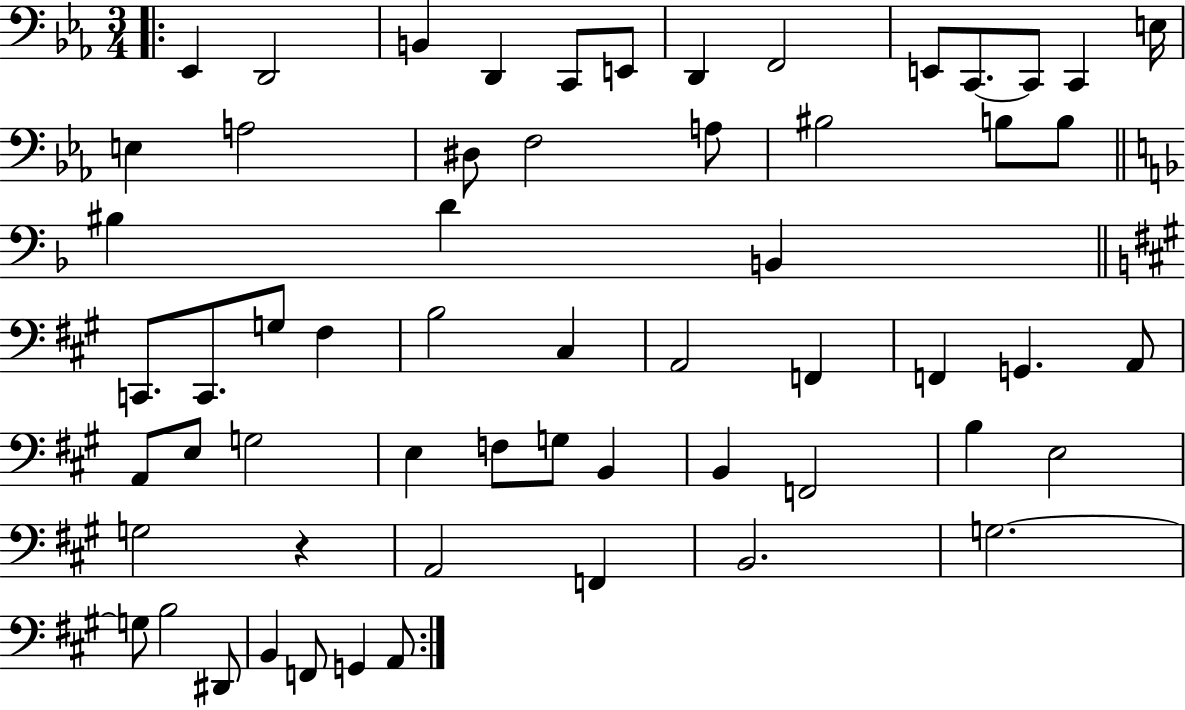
{
  \clef bass
  \numericTimeSignature
  \time 3/4
  \key ees \major
  \repeat volta 2 { \bar ".|:" ees,4 d,2 | b,4 d,4 c,8 e,8 | d,4 f,2 | e,8 c,8.~ c,8 c,4 e16 | \break e4 a2 | dis8 f2 a8 | bis2 b8 b8 | \bar "||" \break \key f \major bis4 d'4 b,4 | \bar "||" \break \key a \major c,8. c,8. g8 fis4 | b2 cis4 | a,2 f,4 | f,4 g,4. a,8 | \break a,8 e8 g2 | e4 f8 g8 b,4 | b,4 f,2 | b4 e2 | \break g2 r4 | a,2 f,4 | b,2. | g2.~ | \break g8 b2 dis,8 | b,4 f,8 g,4 a,8 | }
}